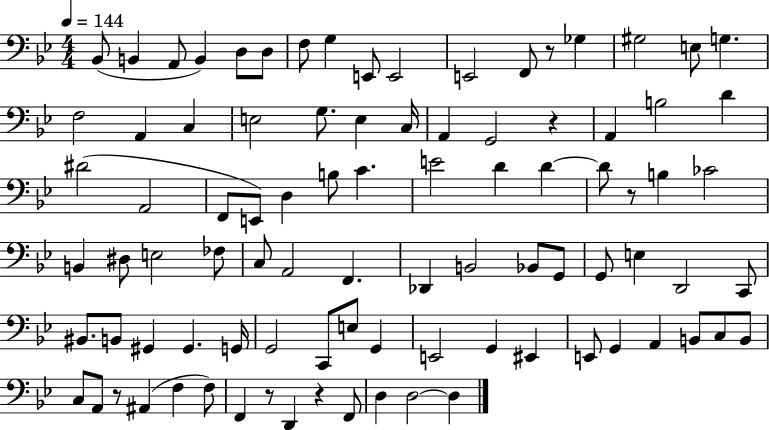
Bb2/e B2/q A2/e B2/q D3/e D3/e F3/e G3/q E2/e E2/h E2/h F2/e R/e Gb3/q G#3/h E3/e G3/q. F3/h A2/q C3/q E3/h G3/e. E3/q C3/s A2/q G2/h R/q A2/q B3/h D4/q D#4/h A2/h F2/e E2/e D3/q B3/e C4/q. E4/h D4/q D4/q D4/e R/e B3/q Cb4/h B2/q D#3/e E3/h Fb3/e C3/e A2/h F2/q. Db2/q B2/h Bb2/e G2/e G2/e E3/q D2/h C2/e B#2/e. B2/e G#2/q G#2/q. G2/s G2/h C2/e E3/e G2/q E2/h G2/q E#2/q E2/e G2/q A2/q B2/e C3/e B2/e C3/e A2/e R/e A#2/q F3/q F3/e F2/q R/e D2/q R/q F2/e D3/q D3/h D3/q